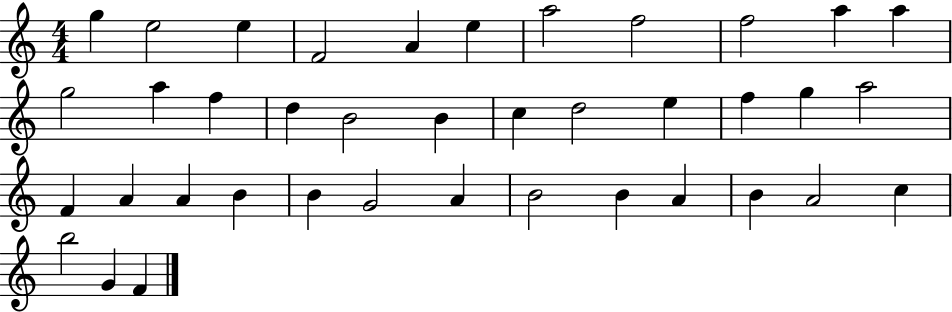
{
  \clef treble
  \numericTimeSignature
  \time 4/4
  \key c \major
  g''4 e''2 e''4 | f'2 a'4 e''4 | a''2 f''2 | f''2 a''4 a''4 | \break g''2 a''4 f''4 | d''4 b'2 b'4 | c''4 d''2 e''4 | f''4 g''4 a''2 | \break f'4 a'4 a'4 b'4 | b'4 g'2 a'4 | b'2 b'4 a'4 | b'4 a'2 c''4 | \break b''2 g'4 f'4 | \bar "|."
}